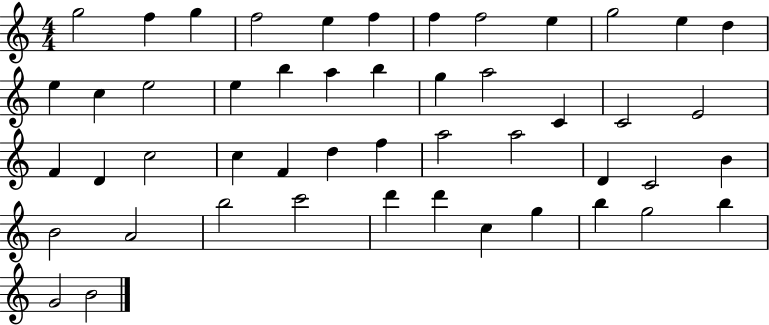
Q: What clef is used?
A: treble